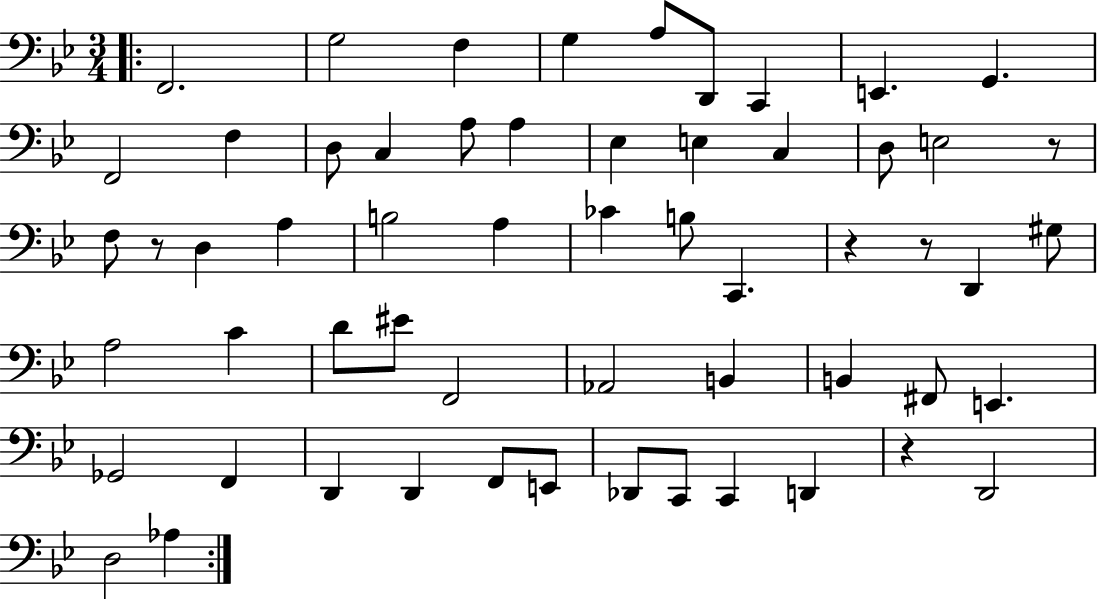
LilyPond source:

{
  \clef bass
  \numericTimeSignature
  \time 3/4
  \key bes \major
  \repeat volta 2 { \bar ".|:" f,2. | g2 f4 | g4 a8 d,8 c,4 | e,4. g,4. | \break f,2 f4 | d8 c4 a8 a4 | ees4 e4 c4 | d8 e2 r8 | \break f8 r8 d4 a4 | b2 a4 | ces'4 b8 c,4. | r4 r8 d,4 gis8 | \break a2 c'4 | d'8 eis'8 f,2 | aes,2 b,4 | b,4 fis,8 e,4. | \break ges,2 f,4 | d,4 d,4 f,8 e,8 | des,8 c,8 c,4 d,4 | r4 d,2 | \break d2 aes4 | }
}